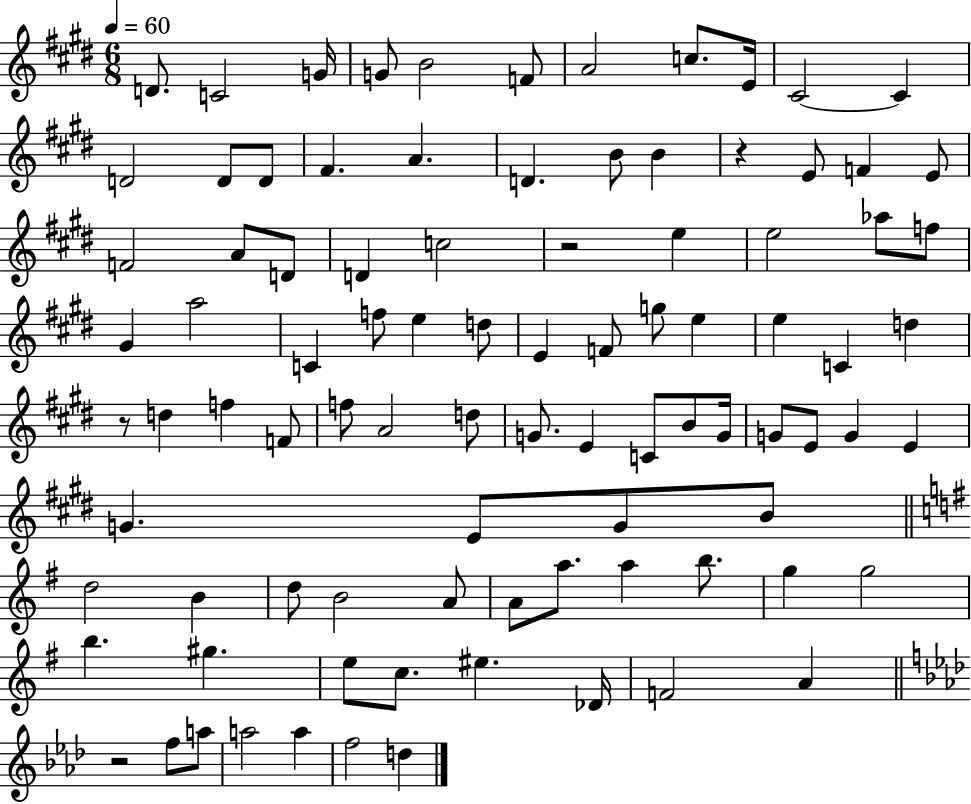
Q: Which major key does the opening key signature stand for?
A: E major